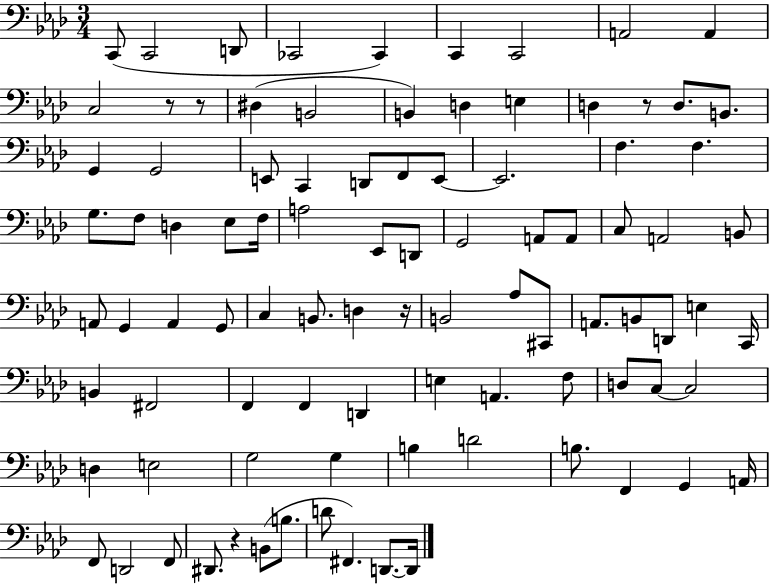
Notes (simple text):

C2/e C2/h D2/e Cb2/h Cb2/q C2/q C2/h A2/h A2/q C3/h R/e R/e D#3/q B2/h B2/q D3/q E3/q D3/q R/e D3/e. B2/e. G2/q G2/h E2/e C2/q D2/e F2/e E2/e E2/h. F3/q. F3/q. G3/e. F3/e D3/q Eb3/e F3/s A3/h Eb2/e D2/e G2/h A2/e A2/e C3/e A2/h B2/e A2/e G2/q A2/q G2/e C3/q B2/e. D3/q R/s B2/h Ab3/e C#2/e A2/e. B2/e D2/e E3/q C2/s B2/q F#2/h F2/q F2/q D2/q E3/q A2/q. F3/e D3/e C3/e C3/h D3/q E3/h G3/h G3/q B3/q D4/h B3/e. F2/q G2/q A2/s F2/e D2/h F2/e D#2/e. R/q B2/e B3/e. D4/e F#2/q. D2/e. D2/s